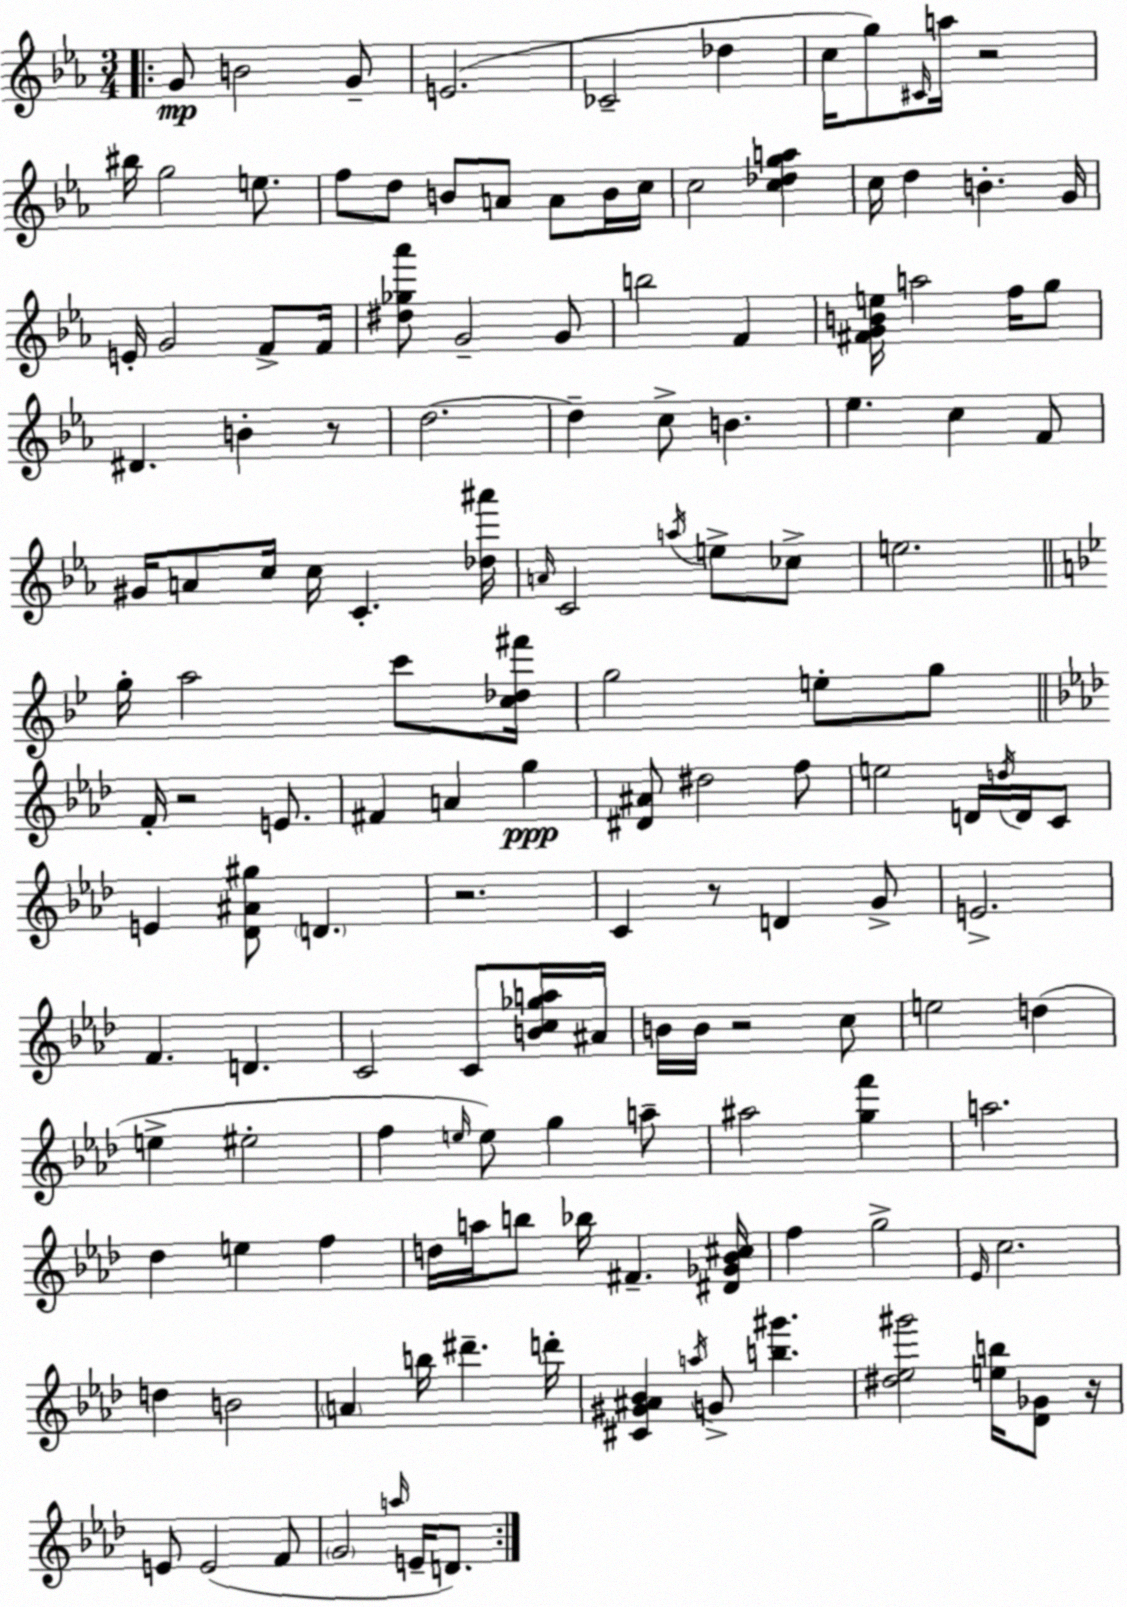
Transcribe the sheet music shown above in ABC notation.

X:1
T:
M:3/4
L:1/8
K:Eb
|: !mp!G =B4 !tenuto!G | (=E6 | !tenuto!_C4 _d2 | c/2 g) {^C/2} =a/2 z4 |
^b/2 g4 =e3/2 | f d =B =A =A =B/2 c/2 | c4 [c_dg=a]2 | c/2 d2 .=B3 G/2 |
.=E/2 G4 !accent!F F/2 | [^d_ga'] !tenuto!=G4 =G | =b4 F2 | [^FG=B=e]/2 =a4 =f/2 g |
^D3 .=B2 z | d6- | !tenuto!d2 !accent!c =B3 | e3 c2 F |
^G/2 =A c/2 c/2 .C3 [_d^a']/2 | {=A/2} C4 {/=a/2} !accent!=e !accent!_c | =e6 ||
K:Bb
.g/2 a4 c' [c_d^f']/2 | g4 .=e g ||
K:Ab
.F/2 z4 =E3/2 | ^F2 =A2 !ppp!g2 | [^D^A] ^d4 f | =e4 =D/2 {/=d/2} =D/2 C |
=E2 [D^A^g] =D3 | z6 | C2 z =D2 !accent!G | !accent!=E6 |
F3 =D3 | C4 C [=Bc_g=a]/2 ^A/2 | =B/2 =B/2 z4 c | =e4 (=d2 |
!accent!=e2 .^e4 | f2 {=e/2} =e) g2 !tenuto!=a | ^a4 [gf']2 | =a6 |
d2 =e2 f2 | =d/2 =a/2 =b _b/2 !tenuto!^F3 [^D_G_B^c]/2 | f2 !accent!g4 | {E/2} c6 |
=d2 =B4 | =A2 =b/2 !tenuto!^d'3 .=d'/2 | [^C^G^AB]2 {/=a/2} !accent!=G [=b^g']3 | [^de^g']4 [=e=b]/2 [_D_G] z/2 |
=E (=E4 F | G4 {=a/2} !tenuto!=E/2 =D3/2) :|